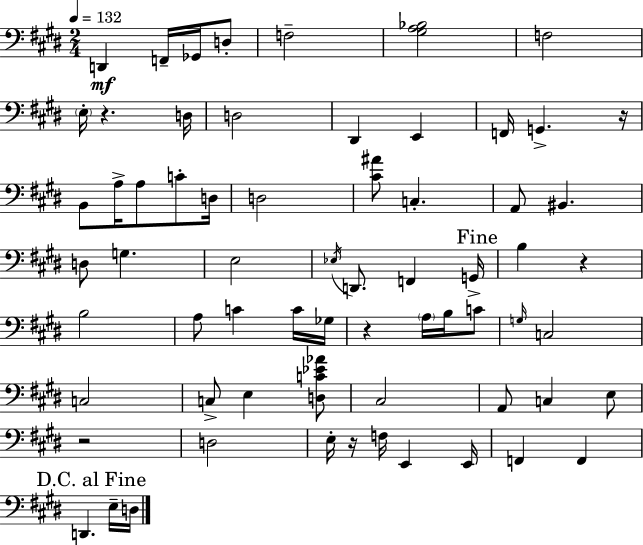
{
  \clef bass
  \numericTimeSignature
  \time 2/4
  \key e \major
  \tempo 4 = 132
  d,4\mf f,16-- ges,16 d8-. | f2-- | <gis a bes>2 | f2 | \break \parenthesize e16-. r4. d16 | d2 | dis,4 e,4 | f,16 g,4.-> r16 | \break b,8 a16-> a8 c'8-. d16 | d2 | <cis' ais'>8 c4.-. | a,8 bis,4. | \break d8 g4. | e2 | \acciaccatura { ees16 } d,8. f,4 g,16-> | \once \override Score.RehearsalMark.break-visibility = #begin-of-line-invisible \once \override Score.RehearsalMark.self-alignment-X = #RIGHT \mark "Fine" b4 r4 | \break b2 | a8 c'4 c'16 ges16 | r4 \parenthesize a16 b16 c'8 | \grace { g16 } c2 | \break c2 | c8-> e4 <d c' ees' aes'>8 | cis2 | a,8 c4 e8 | \break r2 | d2 | e16-. r16 f16 e,4 e,16 | f,4 f,4 | \break d,4. e16-- d16 | \once \override Score.RehearsalMark.break-visibility = #begin-of-line-invisible \once \override Score.RehearsalMark.self-alignment-X = #RIGHT \mark "D.C. al Fine" \bar "|."
}